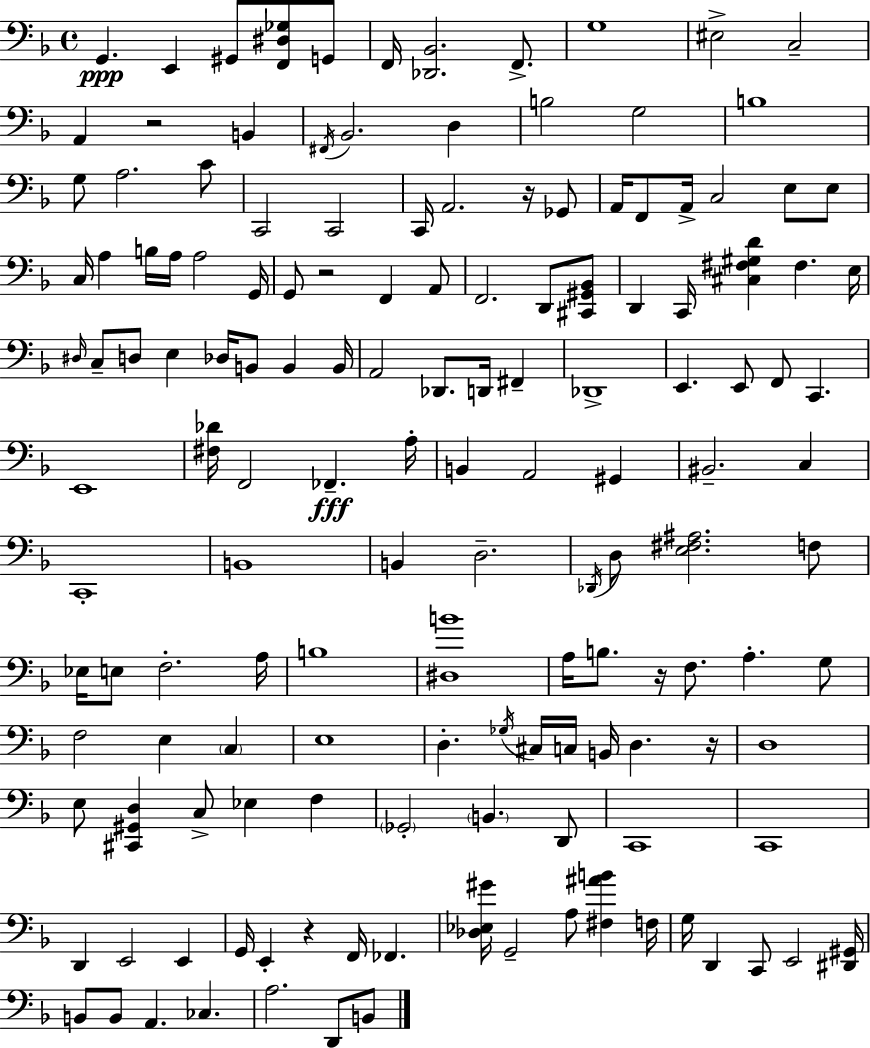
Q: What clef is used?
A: bass